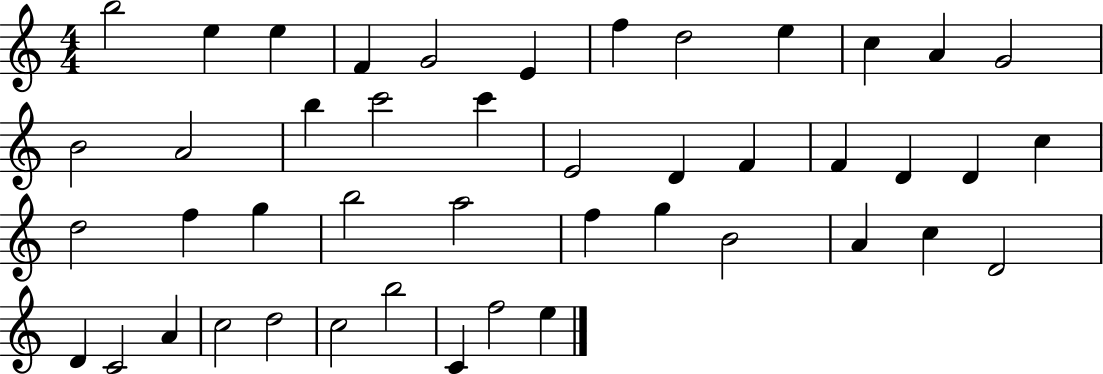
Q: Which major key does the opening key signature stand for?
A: C major